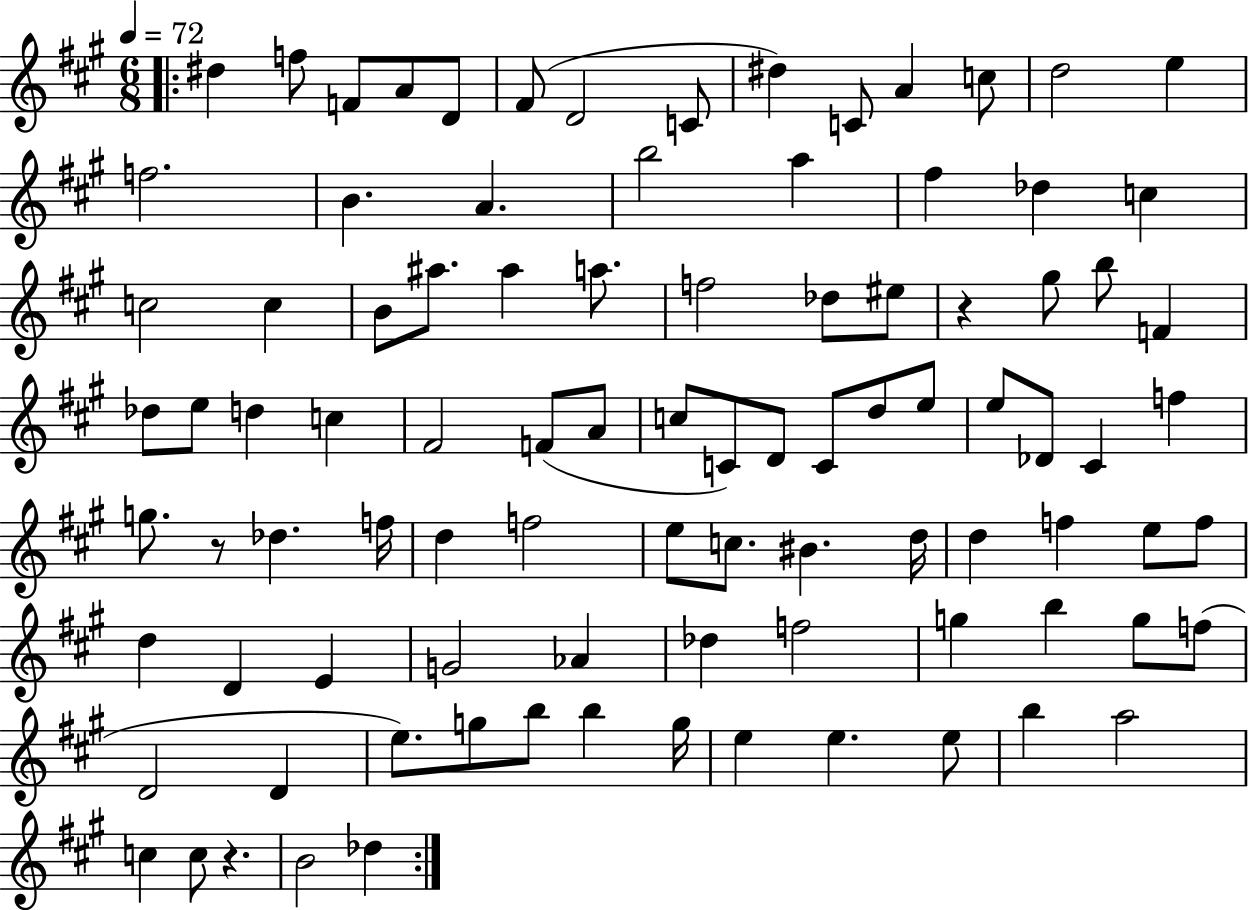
X:1
T:
M:6/8
L:1/8
Q:1/4=72
K:A
|: ^d2 =f =F A =D | (F D4 =C | ^d2) =C A2 =c | d4 e2 |
=f6 | B3 A3 | b4 a2 | f2 _d2 =c2 |
=c4 =c2 | B ^a3/2 ^a2 =a3/2 | =f4 _d ^e | z2 g b =F2 |
_d e =d2 =c2 | F4 (=F A | =c =C) D =C d e | e _D C2 =f2 |
=g3/2 z _d3 =f/2 | d2 =f4 | e =c3/2 ^B3 d/2 | d2 =f2 e =f |
d2 D2 E2 | =G4 _A2 | _d2 =f4 | =g2 b2 =g (=f |
D4 D2 | e3/2) =g b b2 =g/2 | e2 e3 e | b2 a4 |
=c2 =c z3 | B4 _d2 :|